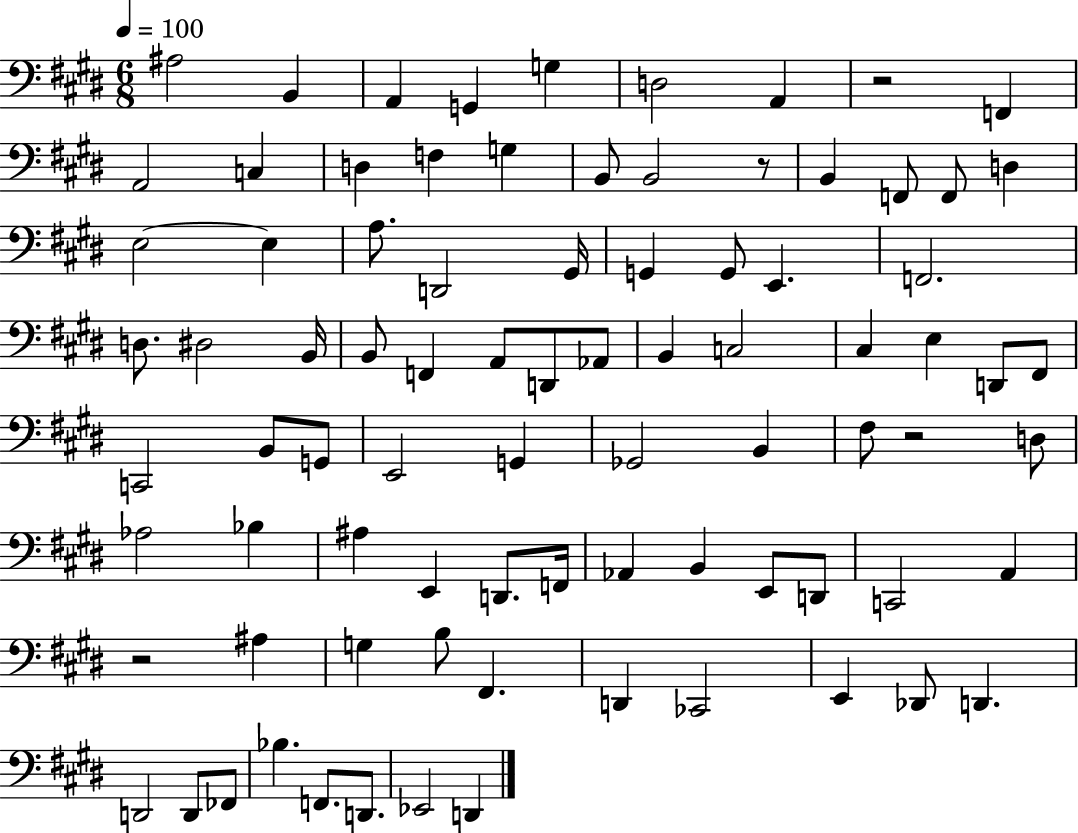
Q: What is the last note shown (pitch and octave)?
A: D2